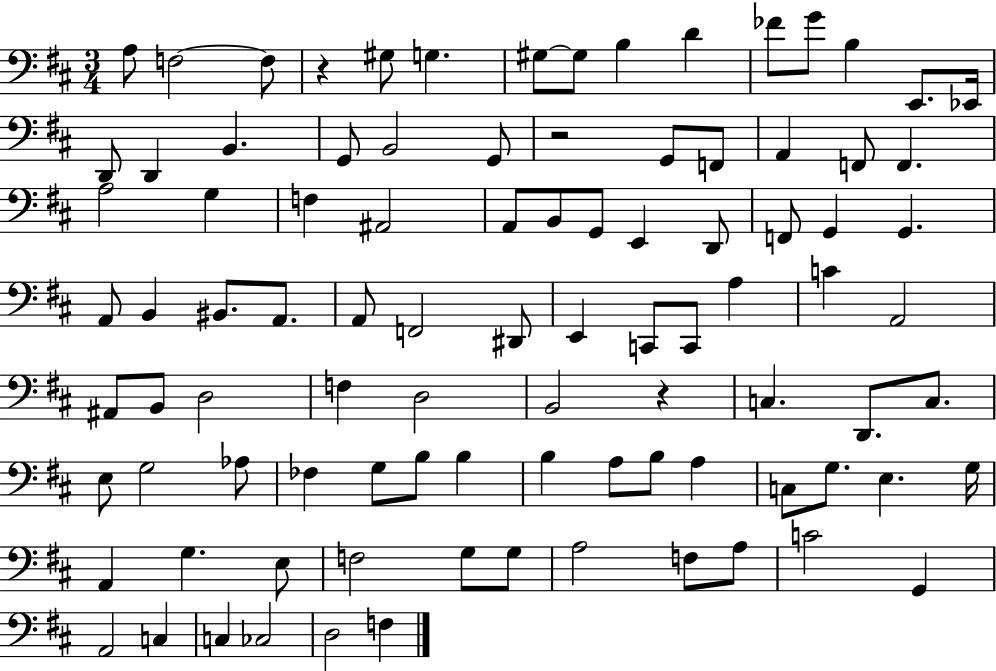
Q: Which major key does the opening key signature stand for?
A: D major